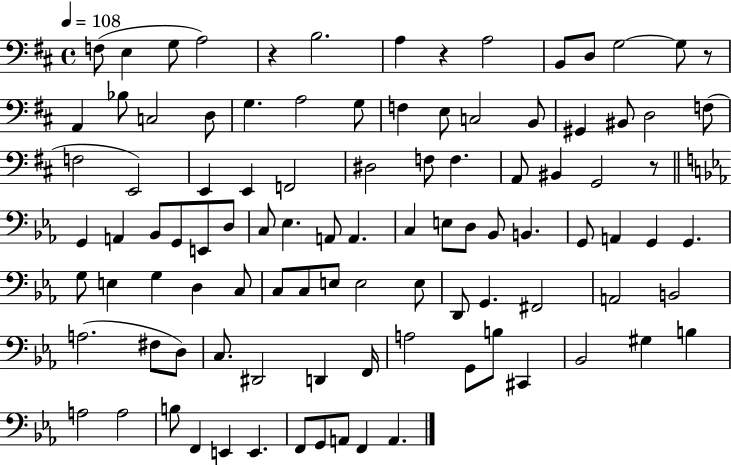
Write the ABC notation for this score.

X:1
T:
M:C
L:1/8
Q:1/4=108
K:D clef=bass
(=F, E,2 G, A,4) | z2 B,6 | A,2 z2 A,4 | B,, D, G,4- G, z |
A,,2 _B, =C,4 D, | G,3 A,4 G, | =F,2 E, =C,4 B,, | ^G,,2 ^B,, D,4 (=F, |
=F,4 E,,4) | E,,2 E,,2 =F,,4 | ^D,4 =F, =F,3 | A,, ^B,,2 G,,4 z ||
K:Cm clef=bass
G,,2 =A,,2 B,, G,, =E,, D, | C, E,3 =A,, =A,,3 | C,2 =E, D, B,, =B,,3 | G,, =A,,2 G,,2 G,,3 |
G, =E,2 G,2 D,2 C, | C, C, =E, =E,4 =E, | D,, G,,3 ^F,,4 | =A,,4 =B,,4 |
(=A,6 ^F, D,) | C,3/2 ^D,,4 =D,,2 F,,/2 | =A,4 G,, =B, ^C,,2 | B,,4 ^G,2 =B,2 |
=A,4 =A,4 | =B, F,,2 =E,,2 =E,,3 | F,, G,, =A,, F,,2 =A,,3 |]